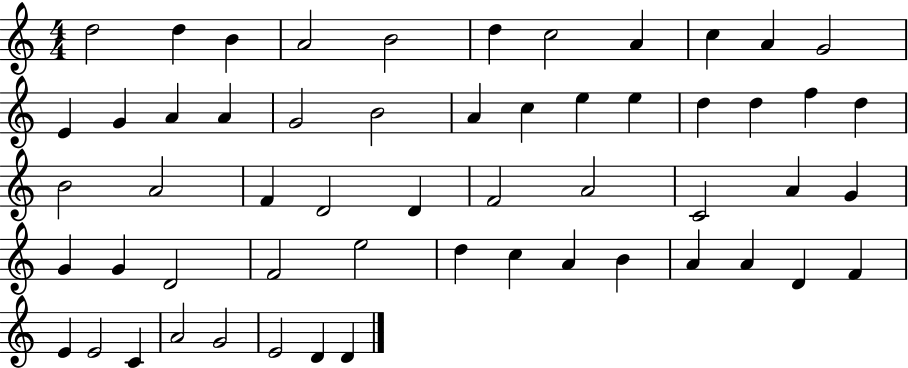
X:1
T:
M:4/4
L:1/8
K:C
d4 d2 B2 | A4 B4 | d2 c4 A2 | c2 A2 G4 |
E2 G2 A2 A2 | G4 B4 | A2 c2 e2 e2 | d2 d2 f2 d2 |
B4 A4 | F2 D4 D2 | F4 A4 | C4 A2 G2 |
G2 G2 D4 | F4 e4 | d2 c2 A2 B2 | A2 A2 D2 F2 |
E2 E4 C2 | A4 G4 | E4 D2 D2 |]